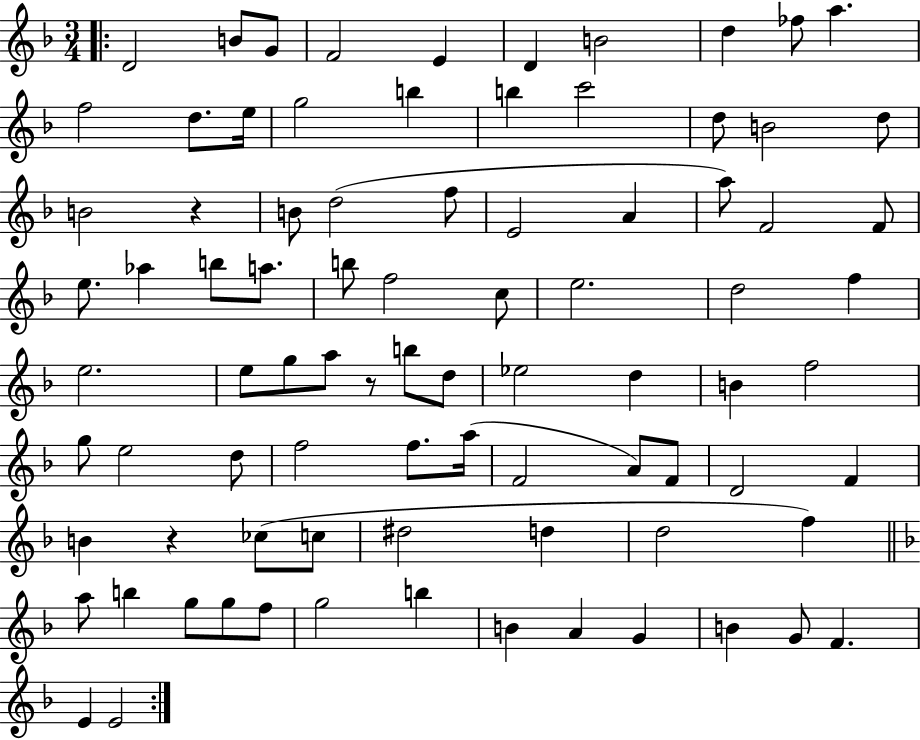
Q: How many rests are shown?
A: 3